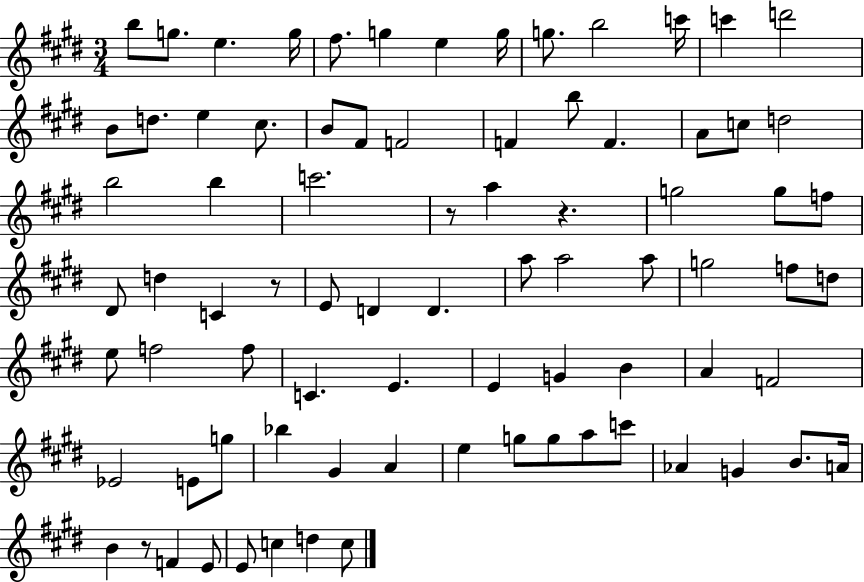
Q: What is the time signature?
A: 3/4